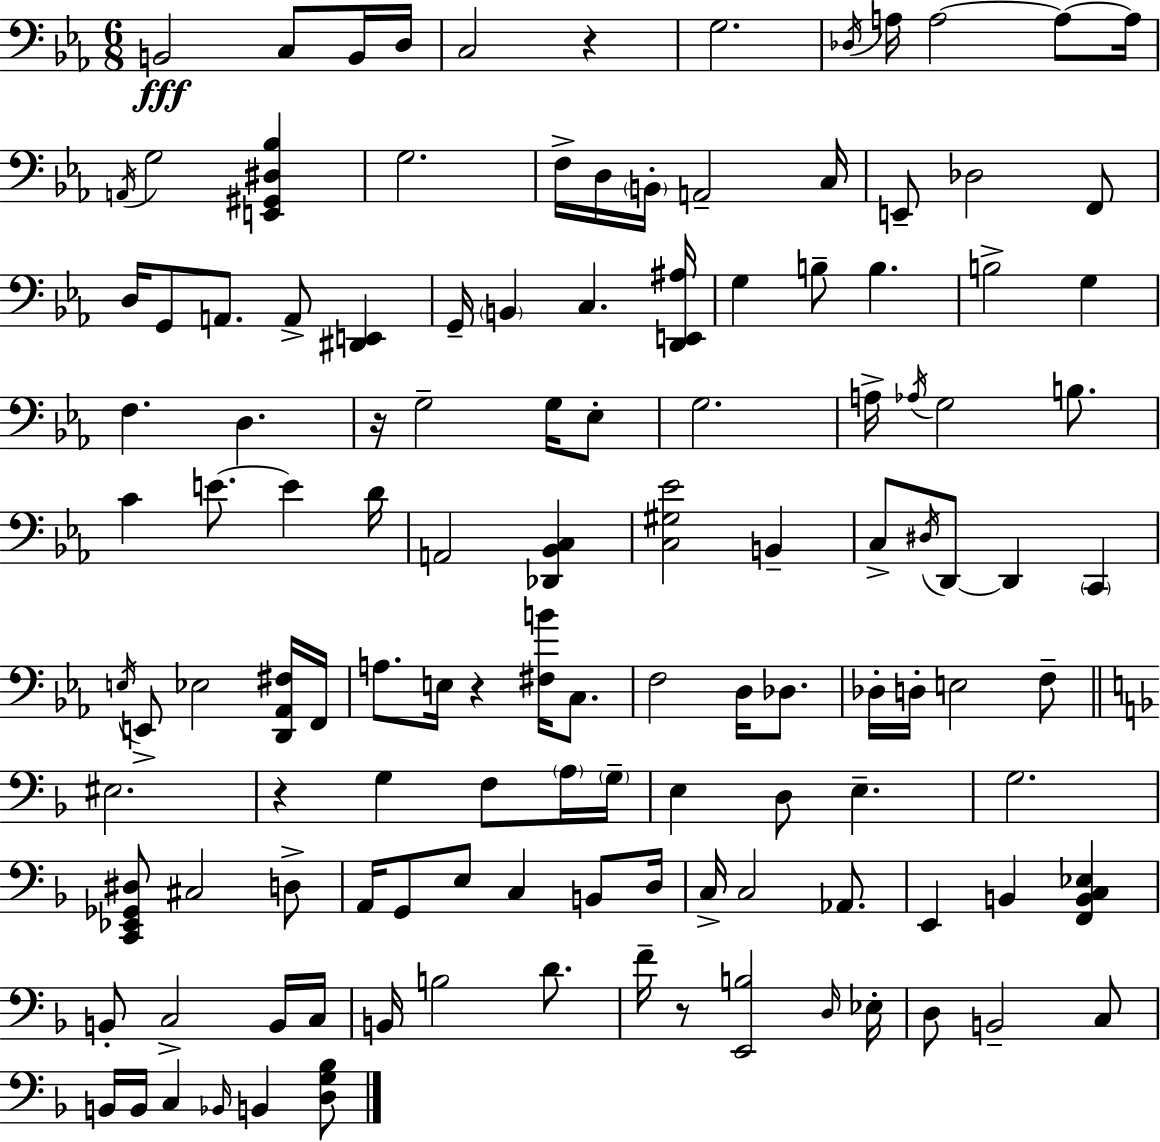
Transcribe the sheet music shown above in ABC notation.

X:1
T:
M:6/8
L:1/8
K:Cm clef=bass
!fff!=B,,4 C, =B,,/2 D,/2 | C,4 z2 | G,6 | {/_D,/2} =A,/2 =A,4- =A,- =A,/2 |
{/=A,,/2} G,4 [=E,,^G,,^D,B,]2 | G,6 | !accent!F,/2 D,/2 .=B,,/2 !tenuto!=A,,4 C,/2 | !tenuto!=E,, _D,4 F,, |
D,/2 G,, =A,,3/2 !accent!=A,, [^D,,=E,,]2 | !tenuto!G,,/2 =B,,2 C,3 [D,,=E,,^A,]/2 | G,2 !tenuto!=B, =B,3 | !accent!=B,4 G,2 |
F,3 D,3 | z/2 !tenuto!G,4 G,/2 .E, | G,6 | !accent!=A,/2 {/_A,/2} G,4 =B,3/2 |
C2 =E3/2- =E2 D/2 | =A,,4 [_D,,B,,C,]2 | [C,^G,E]4 !tenuto!=B,,2 | !accent!C, {/^D,/2} =D,,- =D,,2 C,,2 |
{/=E,/2} !accent!=E,, _E,4 [D,,A,,^F,]/2 =F,,/2 | =A,3/2 =E,/2 z2 [^F,=B]/2 C,3/2 | F,4 D,/2 _D,3/2 | ._D,/2 .=D,/2 =E,4 !tenuto!F, ||
K:Dm clef=bass
^E,6 | z2 G,2 F, A,/2 !tenuto!G,/2 | E,2 D, !tenuto!E,3 | G,6 |
[C,,_E,,_G,,^D,] ^C,4 !accent!=D, | A,,/2 G,, E, C,2 =B,, D,/2 | !accent!C,/2 C,4 _A,,3/2 | E,,2 =B,,2 [F,,=B,,C,_E,]2 |
.=B,, !accent!C,4 =B,,/2 C,/2 | =B,,/2 =B,4 D3/2 | !tenuto!F/2 z [E,,=B,]4 {D,/2} ._E,/2 | D, !tenuto!=B,,4 C, |
=B,,/2 =B,,/2 C,2 {_B,,/2} =B,,2 [D,G,_B,] |]